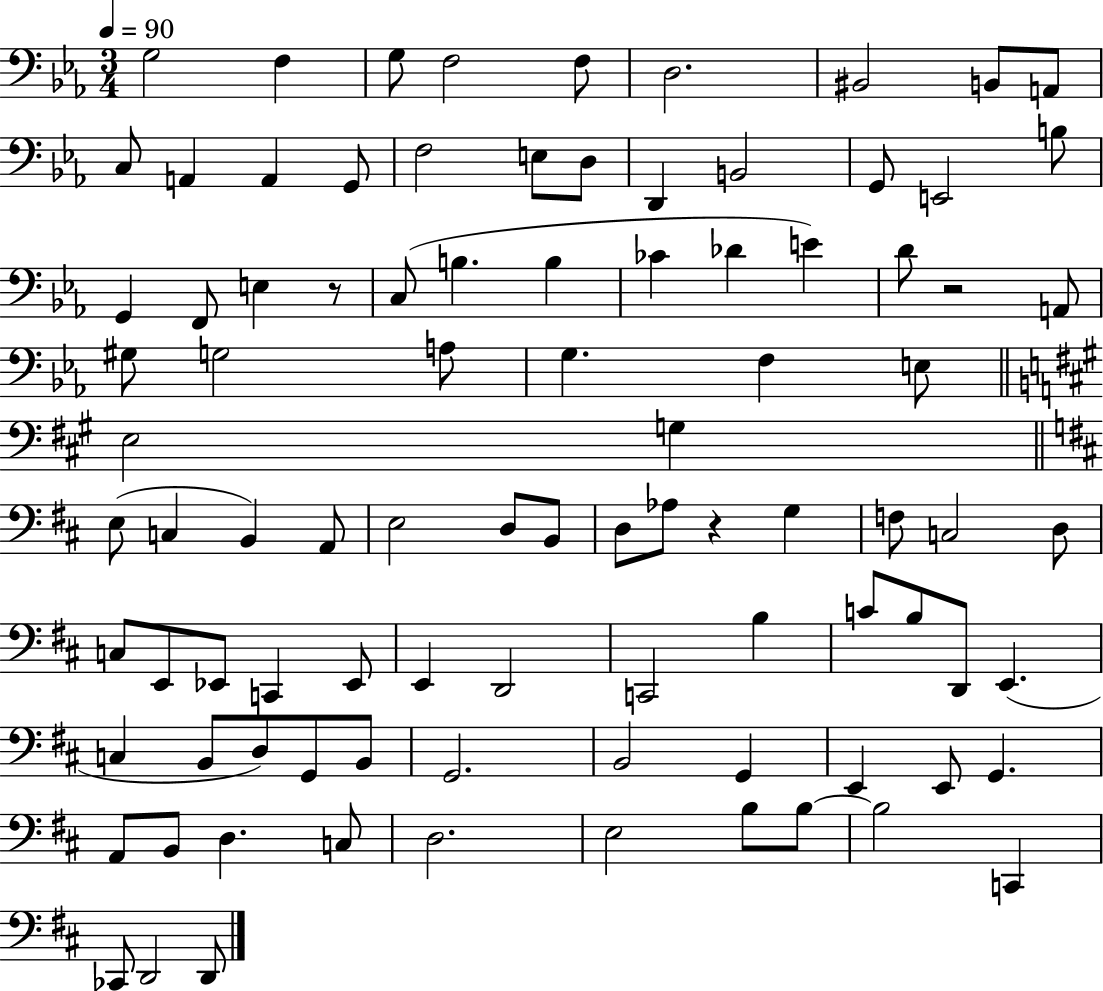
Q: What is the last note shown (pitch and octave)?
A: D2